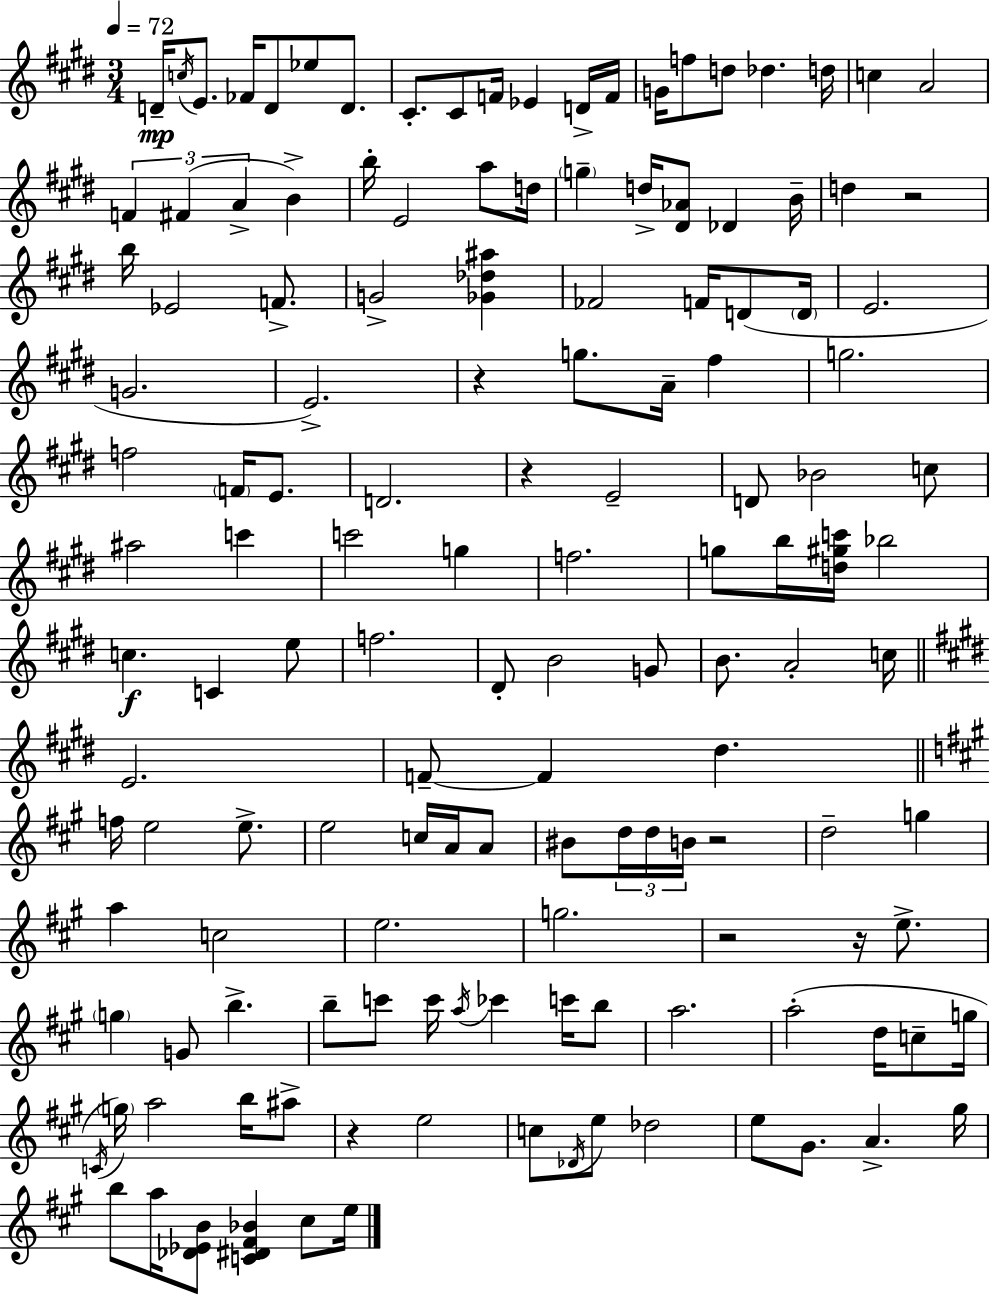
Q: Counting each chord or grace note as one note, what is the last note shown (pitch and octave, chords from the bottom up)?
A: E5